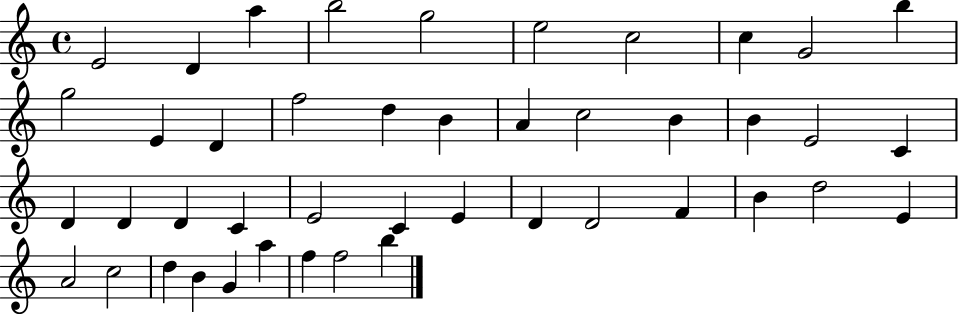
E4/h D4/q A5/q B5/h G5/h E5/h C5/h C5/q G4/h B5/q G5/h E4/q D4/q F5/h D5/q B4/q A4/q C5/h B4/q B4/q E4/h C4/q D4/q D4/q D4/q C4/q E4/h C4/q E4/q D4/q D4/h F4/q B4/q D5/h E4/q A4/h C5/h D5/q B4/q G4/q A5/q F5/q F5/h B5/q